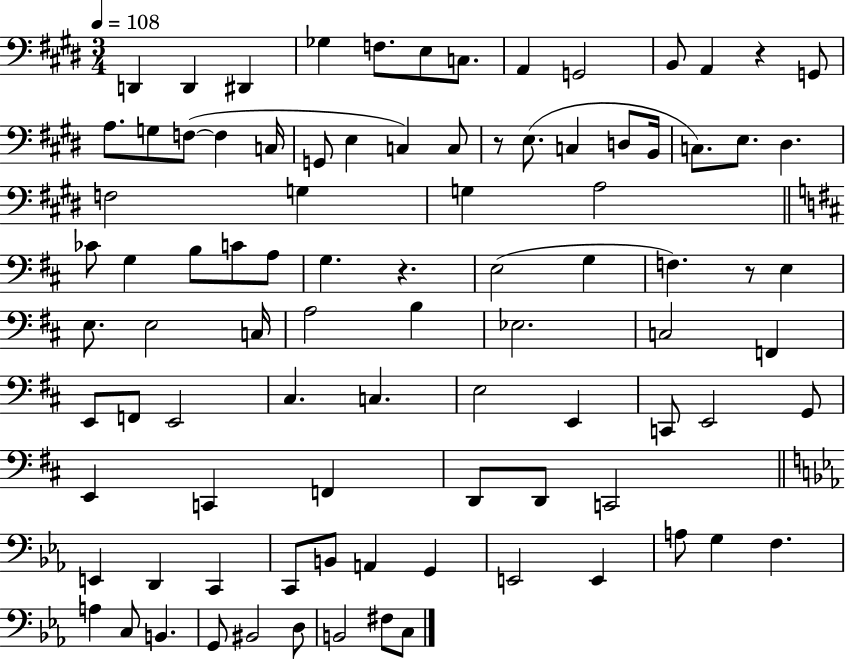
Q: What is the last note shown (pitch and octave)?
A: C3